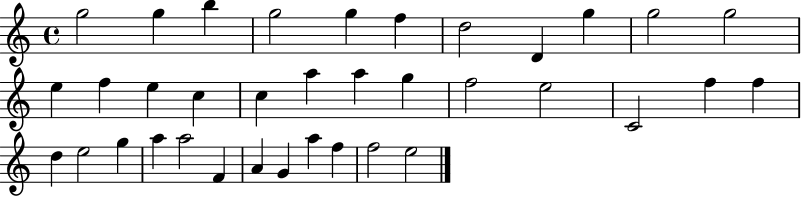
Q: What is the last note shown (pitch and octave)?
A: E5